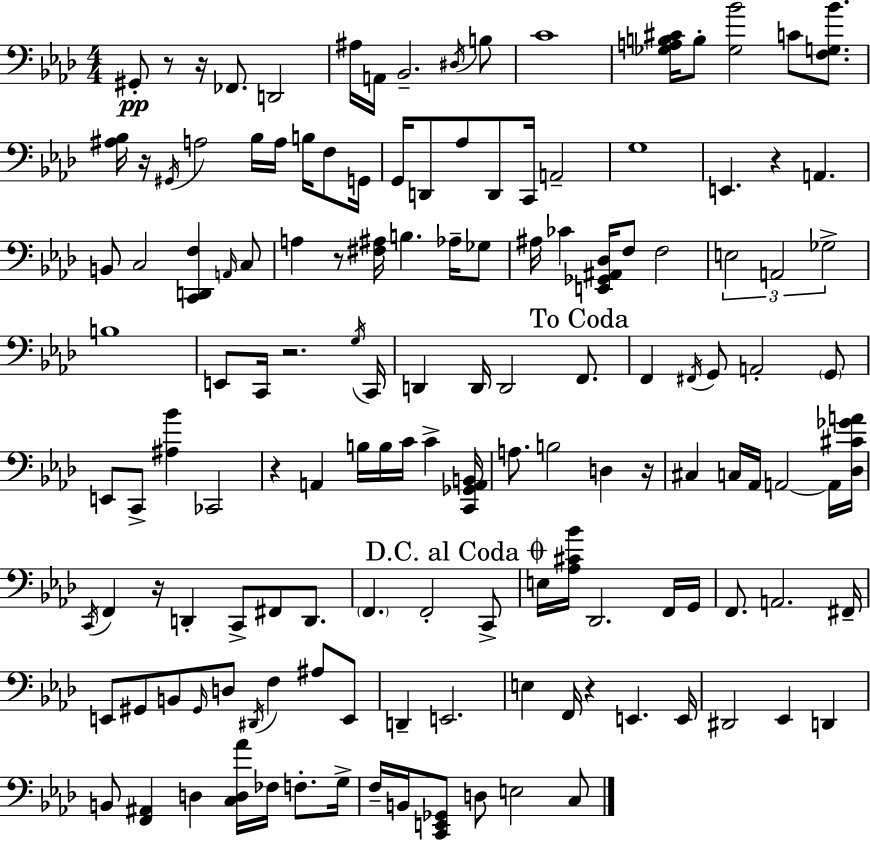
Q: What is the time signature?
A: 4/4